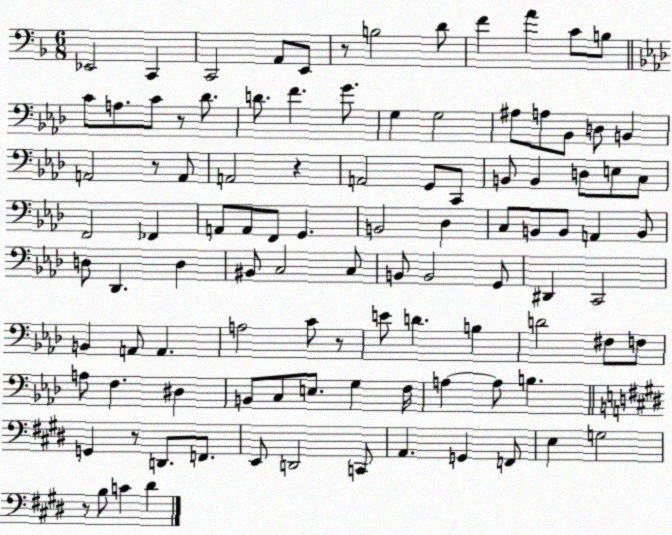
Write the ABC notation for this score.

X:1
T:
M:6/8
L:1/8
K:F clef=bass
_E,,4 C,,2 | C,,4 A,, E,, | z =B,4 D | F2 A2 C =B, ||
K:Fm clef=bass
C =A,3/2 C z D3/2 | =D3/2 F3 G3/2 | G,2 G,4 | ^A, =A, B,, =D, =B,,2 |
=A,,4 z =A,, | =A,,4 z2 | =A,,4 G,, C,, | =B,, =B,,2 =D, =E, C, |
F,,4 _F,,2 | =A,, =A,, F,, G,,3 | =B,,4 D,2 | C, =B,, =B,, =A,,2 =B,, |
=D, _D,,3 =D,2 | ^B,, C,4 C, | =B,, =B,,4 G,, | ^D,,2 C,,4 |
=B,,2 =A,, =A,,3 | =A,4 C z | =E =D3 =B,2 | =D4 ^F, =F, |
=A, F,3 ^D,2 | =B,, C, =E,3/2 G,2 F,/2 | =A,2- =A, =B,3 ||
K:E clef=bass
=G,,2 z =D,,3/2 =F,,3/2 | E,, =D,,4 =C,, | A,,3 =G,,2 =F,, | E,2 =G,4 |
z B, =C2 D2 |]